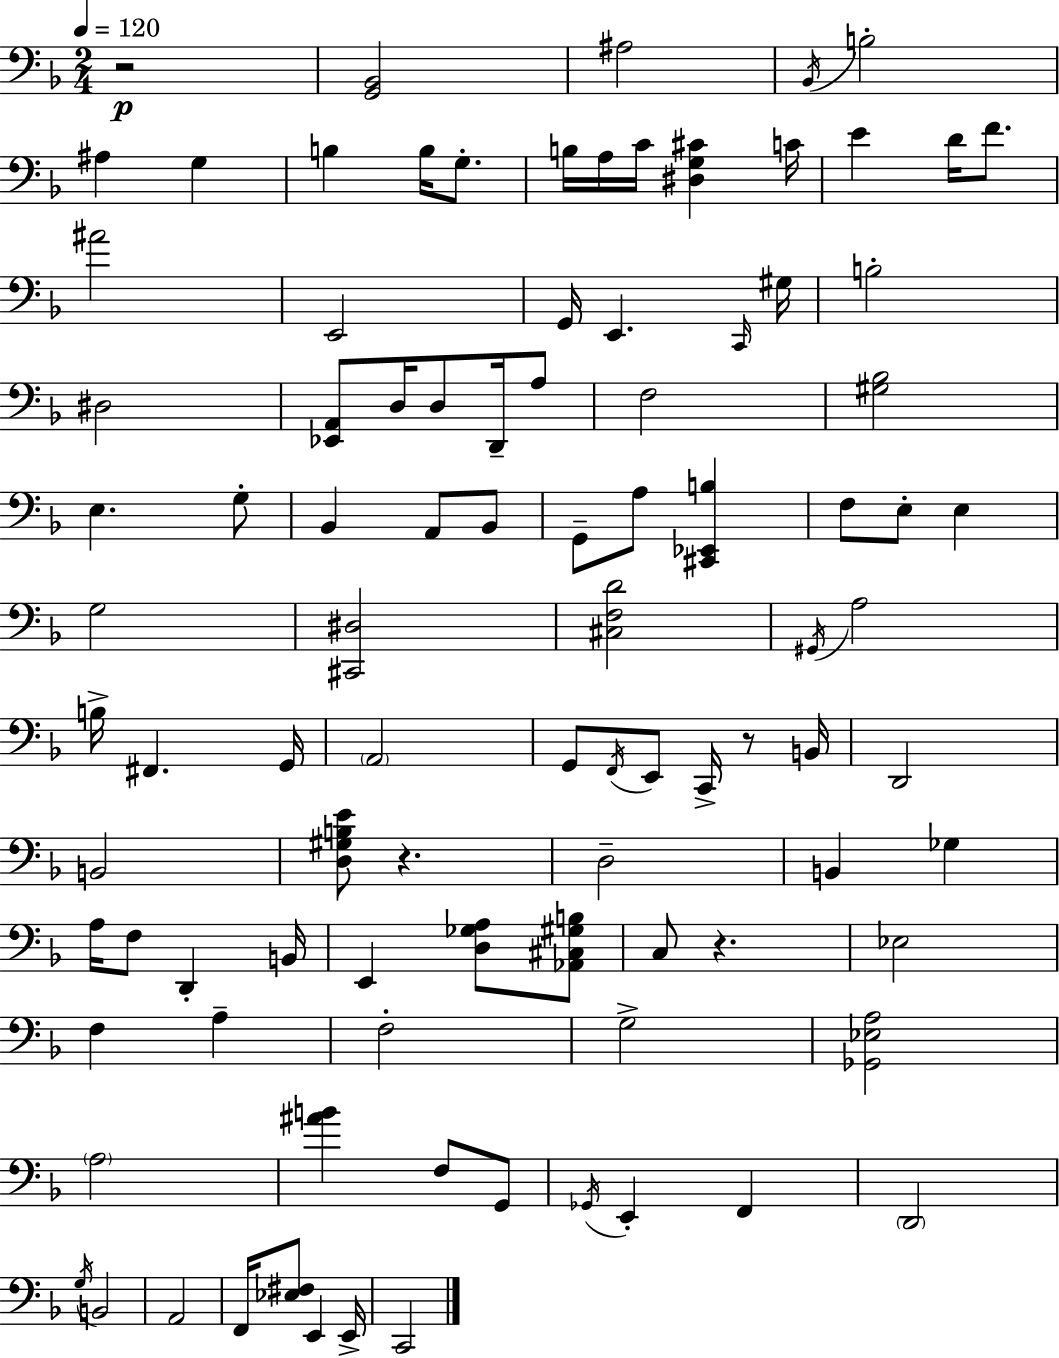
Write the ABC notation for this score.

X:1
T:
M:2/4
L:1/8
Q:1/4=120
K:Dm clef=bass
!p!z4 | [G,,B,,]4 | ^A,4 | {/B,,/2} .=B,4 |
^A,2 G,2 | =B,2 =B,/2 .G,3/2 | =B,/2 A,/2 C/2 [^D,G,^C]2 =C/2 | E2 D/2 F3/2 |
^A4 | E,,4 | G,,/2 E,,3 {C,,/2} ^G,/2 | .=B,4 |
^D,4 | [_E,,A,,] D,/2 D, !tenuto!D,,/2 A, | F,4 | [^G,B,]4 |
E,3 .G, | B,,2 A,, B,, | !tenuto!G,, A, [^C,,_E,,=B,]2 | F, .E, E,2 |
G,4 | [^C,,^D,]4 | [^C,F,D]4 | {/^G,,/2} A,4 |
!accent!=B,/2 ^F,,3 G,,/2 | A,,4 | G,, {/F,,/2} E,, !accent!C,,/2 z =B,,/2 | D,,4 |
=B,,4 | [D,^G,=B,E] z3 | !tenuto!D,4 | =B,,2 _G,2 |
A,/2 F, .D,,2 =B,,/2 | E,,2 [D,_G,A,] [_A,,^C,^G,=B,] | C, z3 | _E,4 |
F,2 !tenuto!A,2 | .F,4 | !accent!G,4 | [_G,,_E,A,]4 |
A,4 | [^A=B]2 F, G,, | {/_G,,/2} .E,,2 F,,2 | D,,4 |
{/G,/2} =B,,4 | A,,4 | F,,/2 [_E,^F,] =E,,2 !accent!=E,,/2 | C,,4 |]